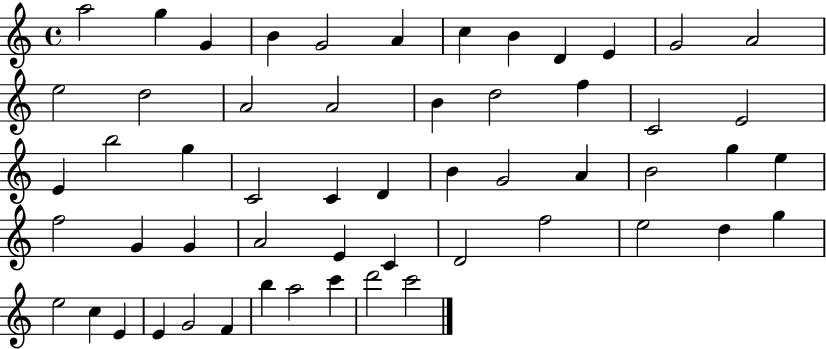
A5/h G5/q G4/q B4/q G4/h A4/q C5/q B4/q D4/q E4/q G4/h A4/h E5/h D5/h A4/h A4/h B4/q D5/h F5/q C4/h E4/h E4/q B5/h G5/q C4/h C4/q D4/q B4/q G4/h A4/q B4/h G5/q E5/q F5/h G4/q G4/q A4/h E4/q C4/q D4/h F5/h E5/h D5/q G5/q E5/h C5/q E4/q E4/q G4/h F4/q B5/q A5/h C6/q D6/h C6/h